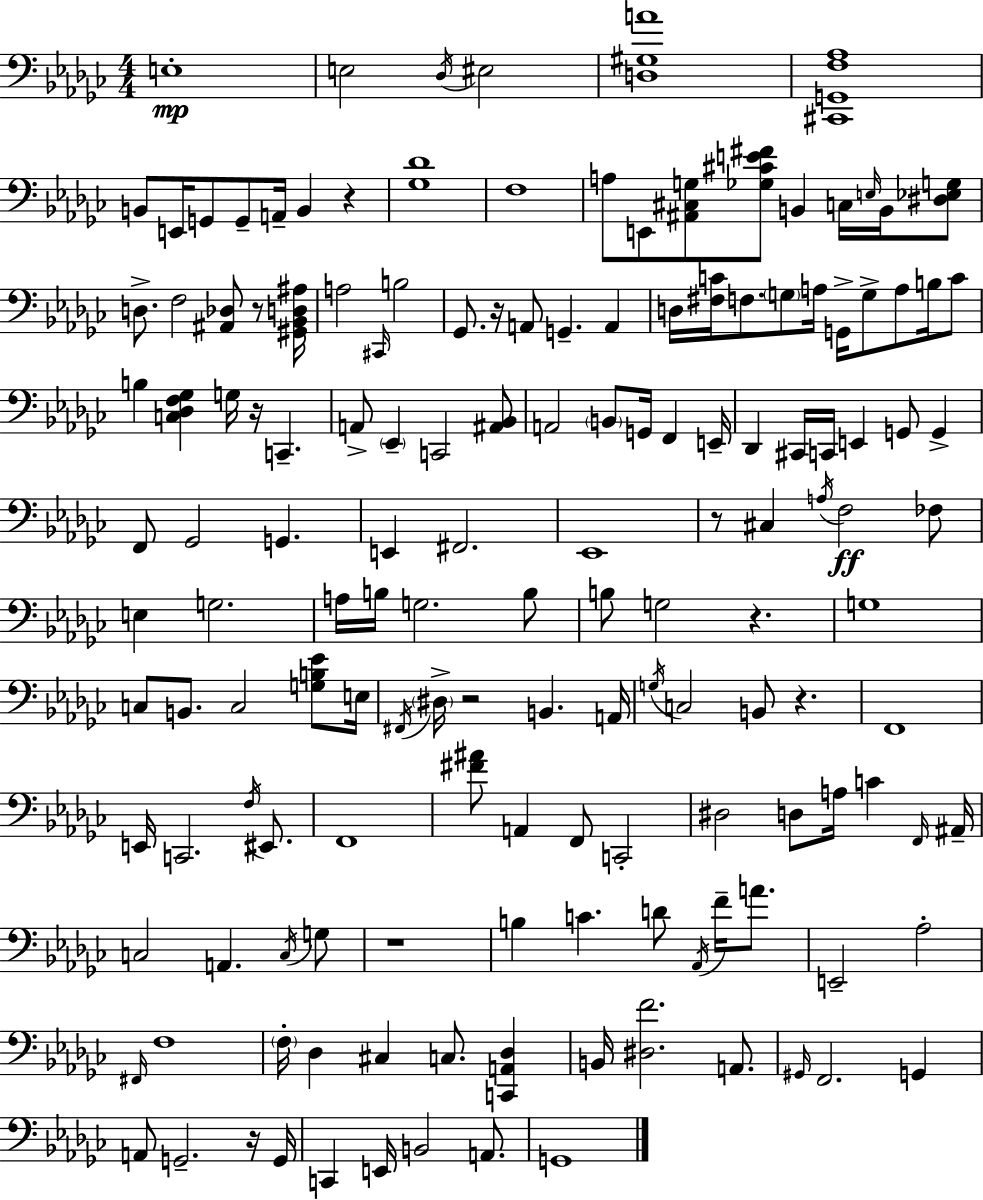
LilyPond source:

{
  \clef bass
  \numericTimeSignature
  \time 4/4
  \key ees \minor
  e1-.\mp | e2 \acciaccatura { des16 } eis2 | <d gis a'>1 | <cis, g, f aes>1 | \break b,8 e,16 g,8 g,8-- a,16-- b,4 r4 | <ges des'>1 | f1 | a8 e,8 <ais, cis g>8 <ges cis' e' fis'>8 b,4 c16 \grace { e16 } b,16 <dis ees g>8 | \break d8.-> f2 <ais, des>8 r8 <gis, bes, d ais>16 | a2 \grace { cis,16 } b2 | ges,8. r16 a,8 g,4.-- a,4 | d16 <fis c'>16 f8. \parenthesize g8 a16 g,16-> g8-> a8 b16 c'8 | \break b4 <c des f ges>4 g16 r16 c,4.-- | a,8-> \parenthesize ees,4-- c,2 <ais, bes,>8 | a,2 \parenthesize b,8 g,16 f,4 e,16-- | des,4 cis,16 c,16 e,4 g,8 g,4-> | \break f,8 ges,2 g,4. | e,4 fis,2. | ees,1 | r8 cis4 \acciaccatura { a16 } f2\ff fes8 | \break e4 g2. | a16 b16 g2. b8 | b8 g2 r4. | g1 | \break c8 b,8. c2 <g b ees'>8 e16 | \acciaccatura { fis,16 } \parenthesize dis16-> r2 b,4. a,16 | \acciaccatura { g16 } c2 b,8 r4. | f,1 | \break e,16 c,2. \acciaccatura { f16 } eis,8. | f,1 | <fis' ais'>8 a,4 f,8 c,2-. | dis2 d8 a16 c'4 \grace { f,16 } ais,16-- | \break c2 a,4. \acciaccatura { c16 } g8 | r1 | b4 c'4. d'8 \acciaccatura { aes,16 } f'16-- a'8. | e,2-- aes2-. | \break \grace { fis,16 } f1 | \parenthesize f16-. des4 cis4 c8. <c, a, des>4 | b,16 <dis f'>2. a,8. | \grace { gis,16 } f,2. g,4 | \break a,8 g,2.-- r16 g,16 | c,4 e,16 b,2 a,8. | g,1 | \bar "|."
}